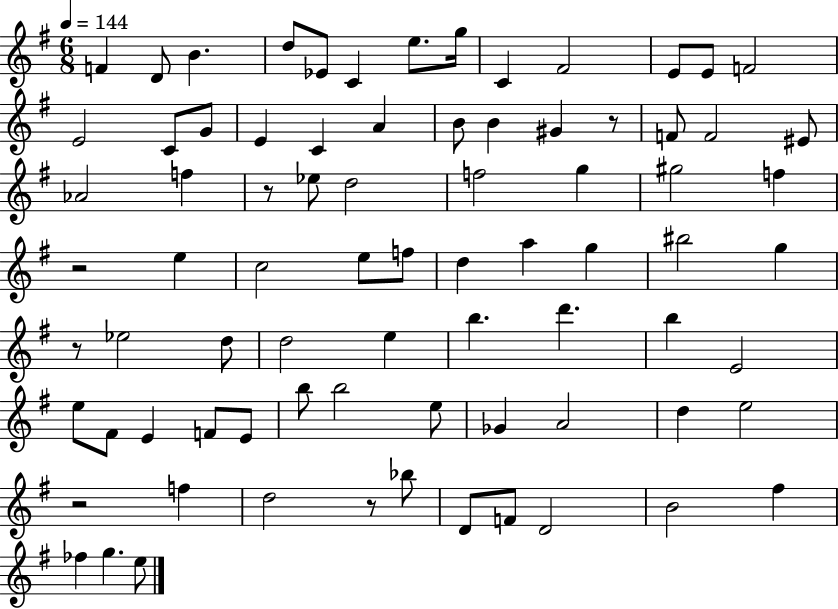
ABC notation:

X:1
T:
M:6/8
L:1/8
Q:1/4=144
K:G
=F2 D B3 | d _E C2 =e3/2 g/2 | C2 F4 | E E =F4 |
E4 C G | E2 C2 A2 | B B2 ^G2 z | =F =F4 ^E |
_A4 =f2 | z _e d4 | =f4 g2 | ^g4 =f2 |
z4 e2 | c4 e =f | d2 a2 g2 | ^b4 g2 |
z _e4 d | d4 e2 | b3 d'3 | b2 E4 |
e F E2 =F E | b b4 e | _G2 A4 | d2 e4 |
z4 =f2 | d4 z _b | D =F D4 | B4 f2 |
_f2 g3 e |]